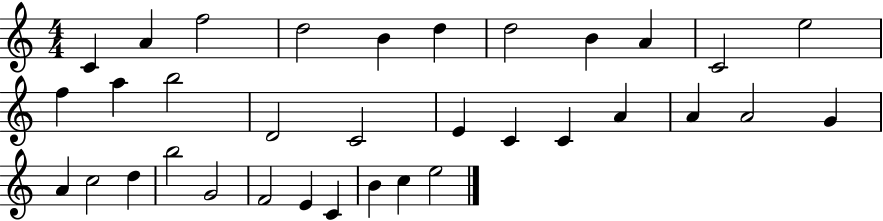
{
  \clef treble
  \numericTimeSignature
  \time 4/4
  \key c \major
  c'4 a'4 f''2 | d''2 b'4 d''4 | d''2 b'4 a'4 | c'2 e''2 | \break f''4 a''4 b''2 | d'2 c'2 | e'4 c'4 c'4 a'4 | a'4 a'2 g'4 | \break a'4 c''2 d''4 | b''2 g'2 | f'2 e'4 c'4 | b'4 c''4 e''2 | \break \bar "|."
}